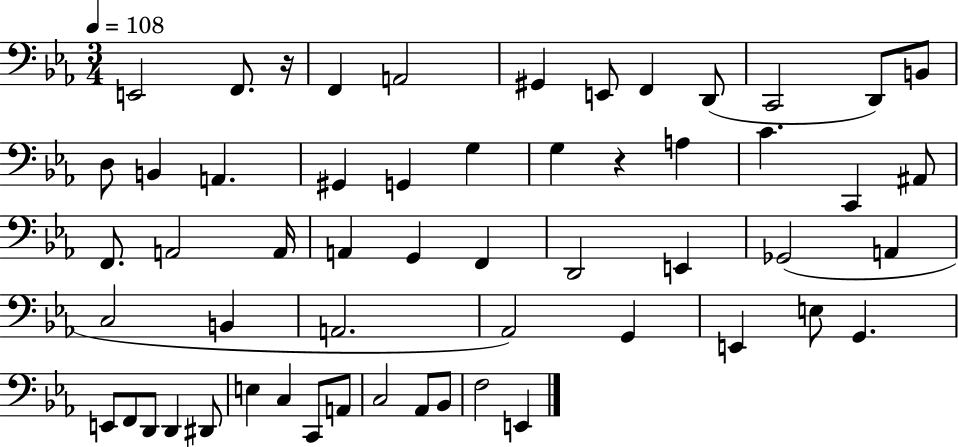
E2/h F2/e. R/s F2/q A2/h G#2/q E2/e F2/q D2/e C2/h D2/e B2/e D3/e B2/q A2/q. G#2/q G2/q G3/q G3/q R/q A3/q C4/q. C2/q A#2/e F2/e. A2/h A2/s A2/q G2/q F2/q D2/h E2/q Gb2/h A2/q C3/h B2/q A2/h. Ab2/h G2/q E2/q E3/e G2/q. E2/e F2/e D2/e D2/q D#2/e E3/q C3/q C2/e A2/e C3/h Ab2/e Bb2/e F3/h E2/q